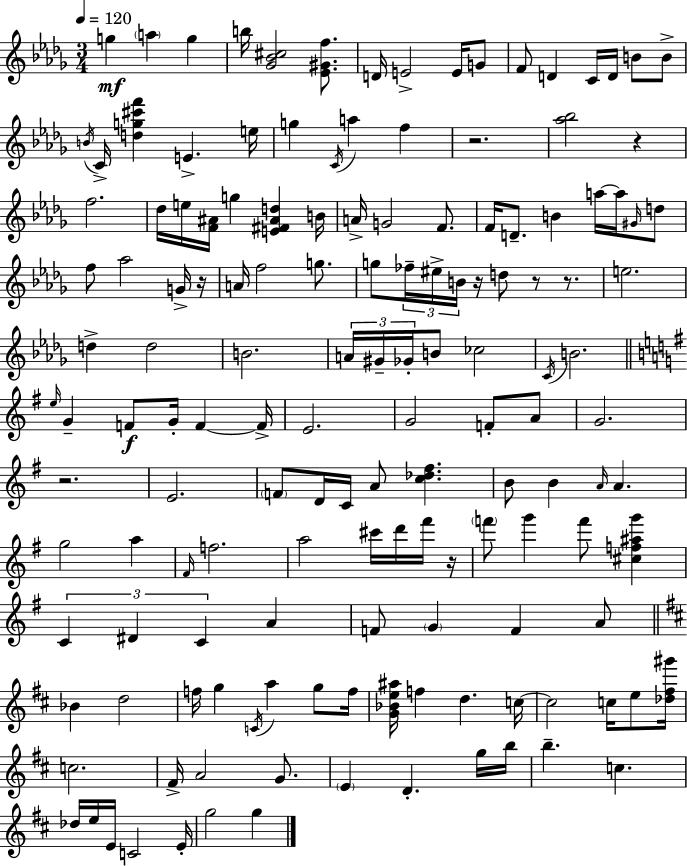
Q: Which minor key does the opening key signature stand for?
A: Bb minor